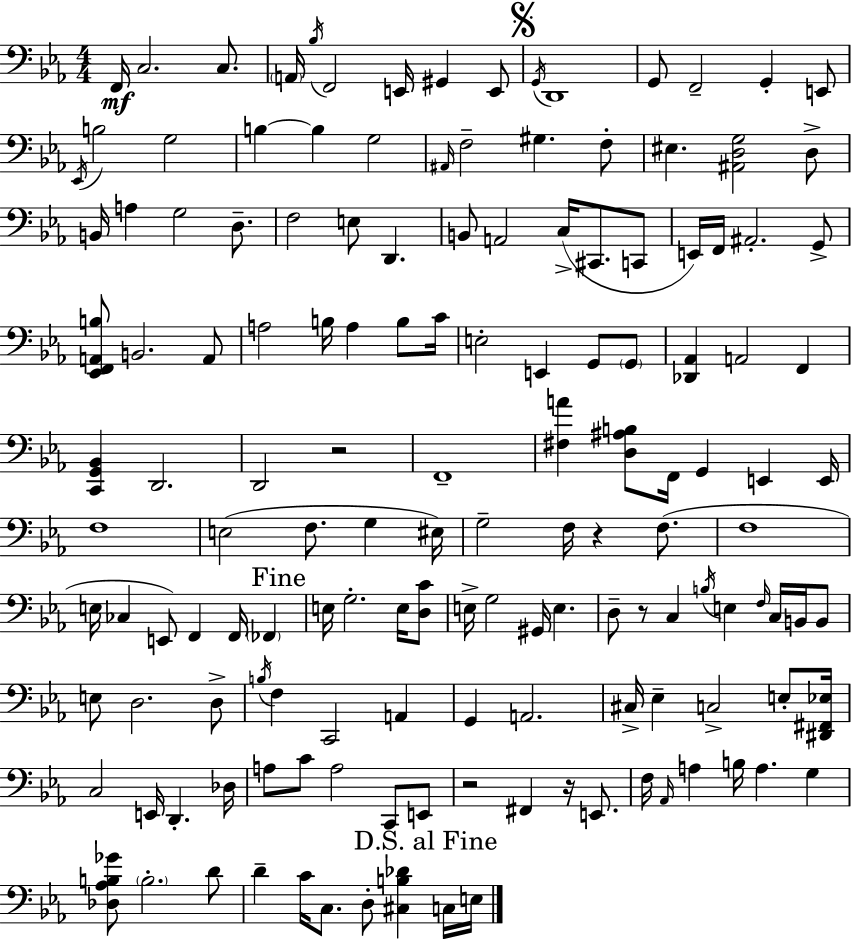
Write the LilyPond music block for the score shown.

{
  \clef bass
  \numericTimeSignature
  \time 4/4
  \key c \minor
  f,16\mf c2. c8. | \parenthesize a,16 \acciaccatura { bes16 } f,2 e,16 gis,4 e,8 | \mark \markup { \musicglyph "scripts.segno" } \acciaccatura { g,16 } d,1 | g,8 f,2-- g,4-. e,8 | \break \acciaccatura { ees,16 } b2 g2 | b4~ b4 g2 | \grace { ais,16 } f2-- gis4. f8-. | eis4. <ais, d g>2 d8-> | \break b,16 a4 g2 d8.-- | f2 e8 d,4. | b,8 a,2 c16->( cis,8. c,8 | e,16) f,16 ais,2.-. g,8-> | \break <ees, f, a, b>8 b,2. a,8 | a2 b16 a4 b8 c'16 | e2-. e,4 g,8 \parenthesize g,8 | <des, aes,>4 a,2 f,4 | \break <c, g, bes,>4 d,2. | d,2 r2 | f,1-- | <fis a'>4 <d ais b>8 f,16 g,4 e,4 e,16 | \break f1 | e2( f8. g4 eis16) | g2-- f16 r4 f8.( | f1 | \break e16 ces4 e,8) f,4 f,16 \parenthesize fes,4 | \once \override Score.RehearsalMark.break-visibility = #begin-of-line-invisible \once \override Score.RehearsalMark.self-alignment-X = #RIGHT \mark "Fine" e16 g2.-. e16 <d c'>8 | e16-> g2 gis,16 e4. | d8-- r8 c4 \acciaccatura { b16 } e4 \grace { f16 } c16 b,16 b,8 | \break e8 d2. d8-> | \acciaccatura { b16 } f4 c,2 a,4 | g,4 a,2. | cis16-> ees4-- c2-> e8-. <dis, fis, ees>16 | \break c2 e,16 d,4.-. des16 | a8 c'8 a2 c,8 e,8 | r2 fis,4 r16 e,8. | f16 \grace { aes,16 } a4 b16 a4. g4 | \break <des aes b ges'>8 \parenthesize b2.-. d'8 | d'4-- c'16 c8. d8-. <cis b des'>4 c16 e16 | \once \override Score.RehearsalMark.break-visibility = #begin-of-line-invisible \once \override Score.RehearsalMark.self-alignment-X = #RIGHT \mark "D.S. al Fine" \bar "|."
}